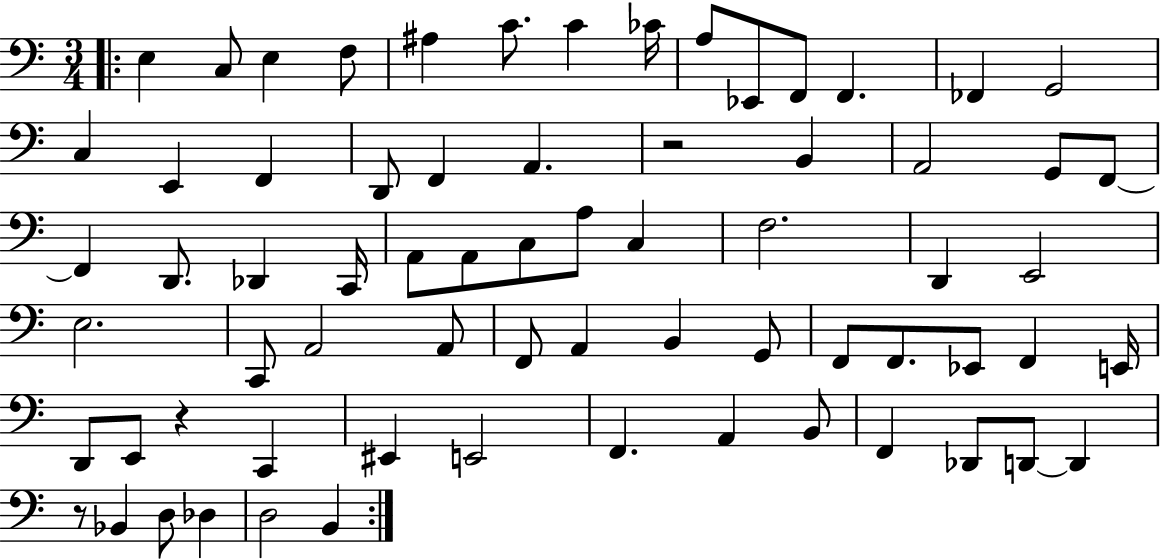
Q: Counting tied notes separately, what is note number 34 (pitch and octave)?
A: F3